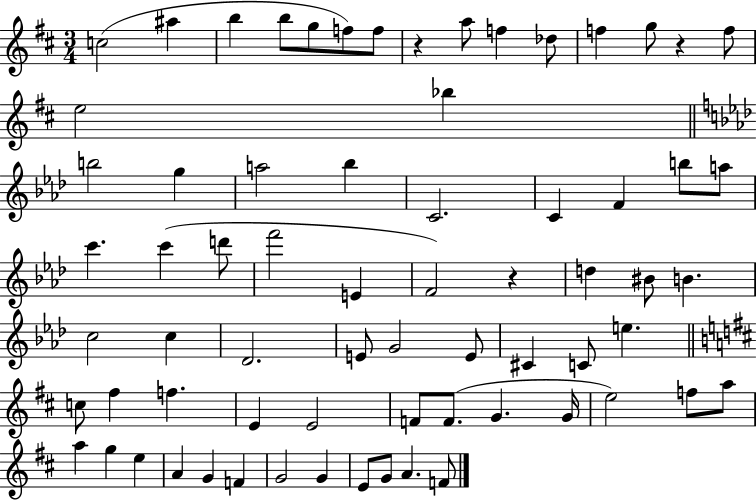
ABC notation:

X:1
T:
M:3/4
L:1/8
K:D
(=c4 ^a2 | b2 b g =f) =f | z2 a =f2 _d | =f2 g z2 =f |
e4 _b2 ||
K:Fm
=b4 g2 | =a4 b2 | C6 | C2 F2 =b =a |
c'3 (c'2 =d' | f'4 =E2 | F4) z2 | =d2 ^B =B3 |
c4 c2 | D6 | =E G4 =E | ^C2 =C =e3 ||
K:D
=c f2 =f3 | E2 E4 | =F (=F3/2 G3 G/2 | e4) =f a |
a2 g2 e2 | A2 G2 =F2 | G4 G2 | E G A3 =F |]